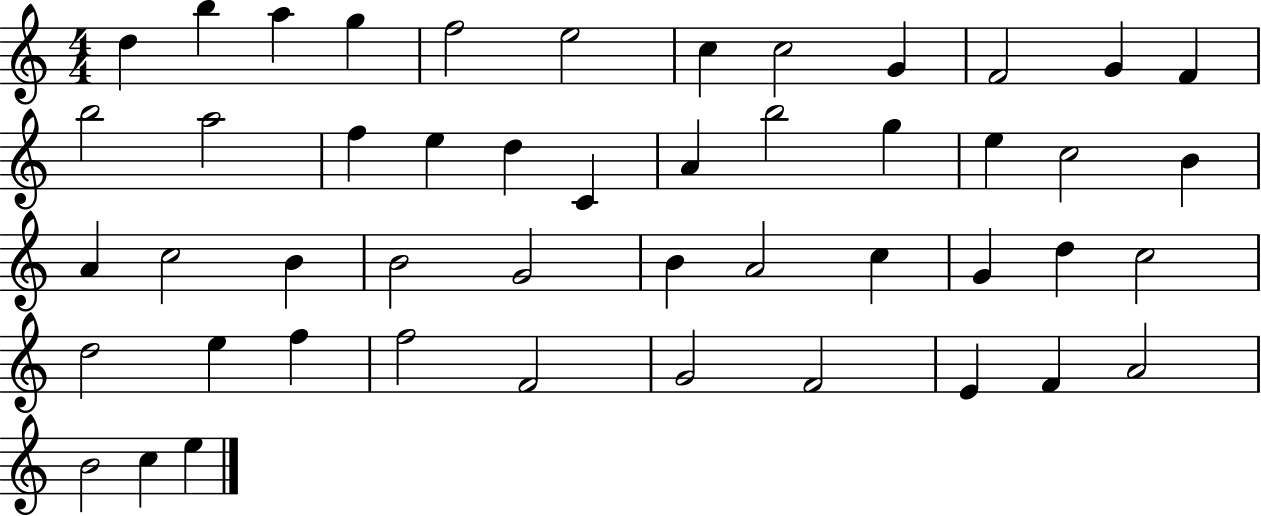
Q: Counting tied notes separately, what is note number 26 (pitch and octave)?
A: C5